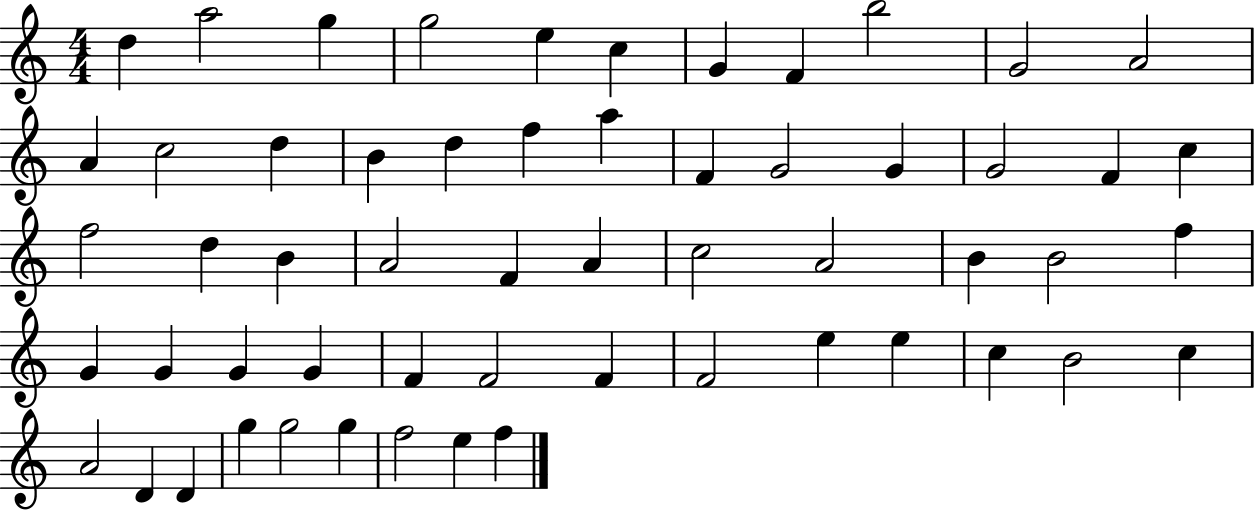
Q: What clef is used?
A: treble